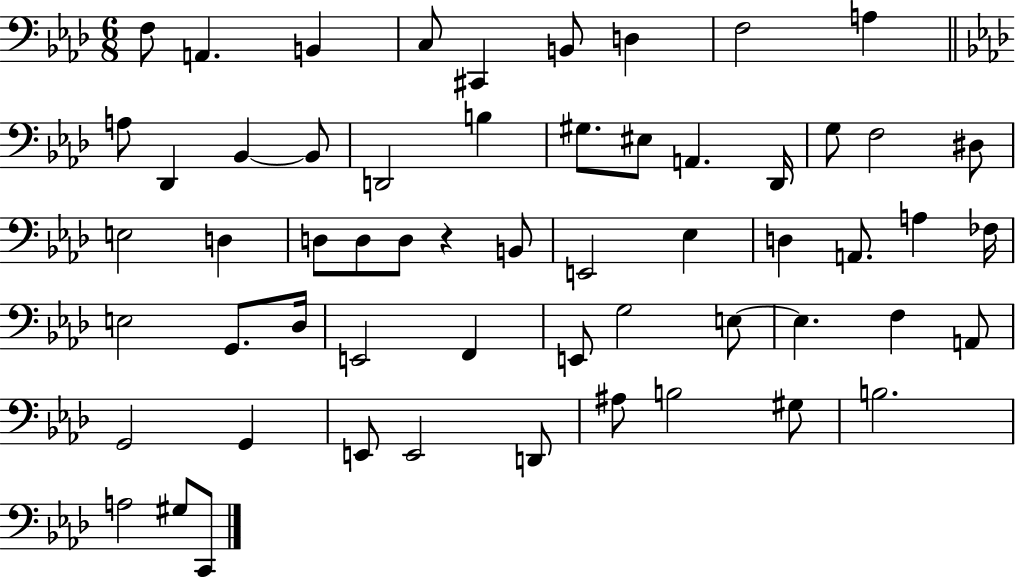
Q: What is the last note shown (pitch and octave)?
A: C2